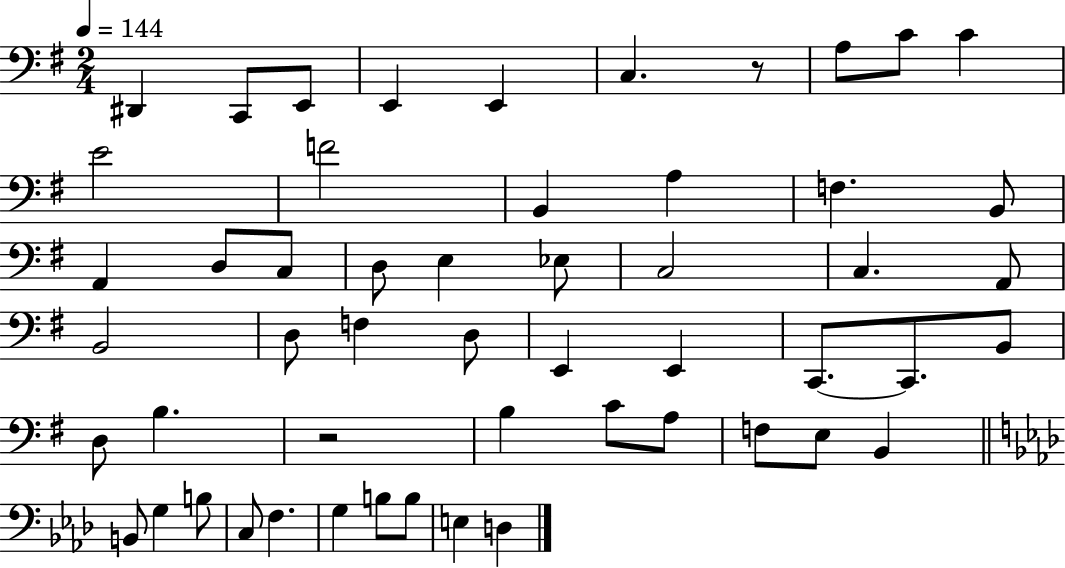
X:1
T:
M:2/4
L:1/8
Q:1/4=144
K:G clef=bass
^D,,2 C,, E,, | E,,2 E,,2 | C,3 z | A, C C2 |
E4 | =F4 | B,,2 A,2 | =F,3 B,, |
A,,2 D, C, | D, E,2 _E, | C,4 | C,3 A,, |
B,,4 | D, =F,2 D, | E,,2 E,,2 | C,,3/2- C,,3/2 B,, |
D, B,3 | z4 | B,2 C A, | =F, E, B,,2 ||
K:Fm clef=bass
=B,, G,2 =B, | C, F,3 | G,2 =B, =B, | =E,2 =D,2 |]